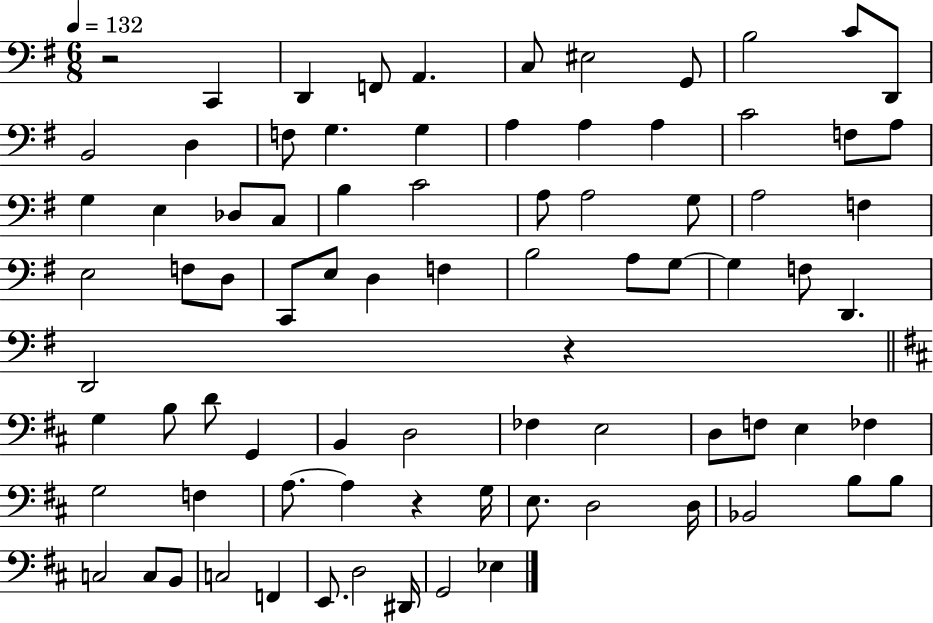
X:1
T:
M:6/8
L:1/8
Q:1/4=132
K:G clef=bass
z4 C,,2 | D,,2 =F,, A,,3 | C, ^E,4 G,, | B,4 C D,, |
B,,4 D,2 | =F, G,3 G,2 | A,2 A,2 A,2 | C4 =F, A, |
G,2 E,2 _D, C, | B,2 C4 | A, A,4 G, | A,4 =F,2 |
E,4 =F, D, | C,, E, D,2 =F,2 | B,4 A, G,- | G,2 =F, D,,3 |
D,,4 z2 ||
K:Bm clef=bass
G,2 B, D G,,2 | B,,2 D,4 | _F,2 E,4 | D, =F, E,2 _F,2 |
G,4 =F,2 | A,3/2- A,2 z2 G,/2 | E,3/2 D,4 D,/2 | _B,,4 =B, =B, |
=C,4 =C, B,, | =C,4 =F,,2 | E,,3/2 D,4 ^D,,/2 | G,,4 _E,2 |]